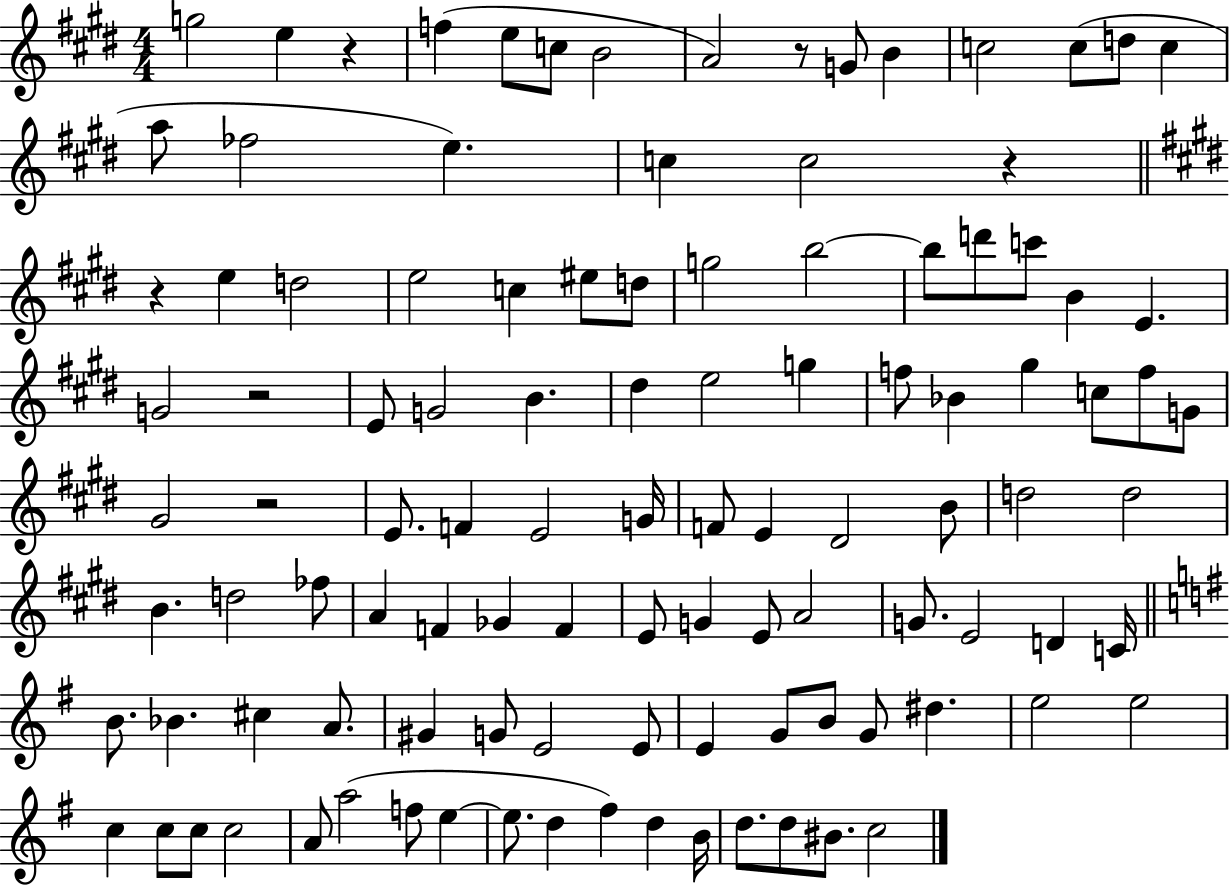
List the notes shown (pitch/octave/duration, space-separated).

G5/h E5/q R/q F5/q E5/e C5/e B4/h A4/h R/e G4/e B4/q C5/h C5/e D5/e C5/q A5/e Fb5/h E5/q. C5/q C5/h R/q R/q E5/q D5/h E5/h C5/q E#5/e D5/e G5/h B5/h B5/e D6/e C6/e B4/q E4/q. G4/h R/h E4/e G4/h B4/q. D#5/q E5/h G5/q F5/e Bb4/q G#5/q C5/e F5/e G4/e G#4/h R/h E4/e. F4/q E4/h G4/s F4/e E4/q D#4/h B4/e D5/h D5/h B4/q. D5/h Fb5/e A4/q F4/q Gb4/q F4/q E4/e G4/q E4/e A4/h G4/e. E4/h D4/q C4/s B4/e. Bb4/q. C#5/q A4/e. G#4/q G4/e E4/h E4/e E4/q G4/e B4/e G4/e D#5/q. E5/h E5/h C5/q C5/e C5/e C5/h A4/e A5/h F5/e E5/q E5/e. D5/q F#5/q D5/q B4/s D5/e. D5/e B#4/e. C5/h